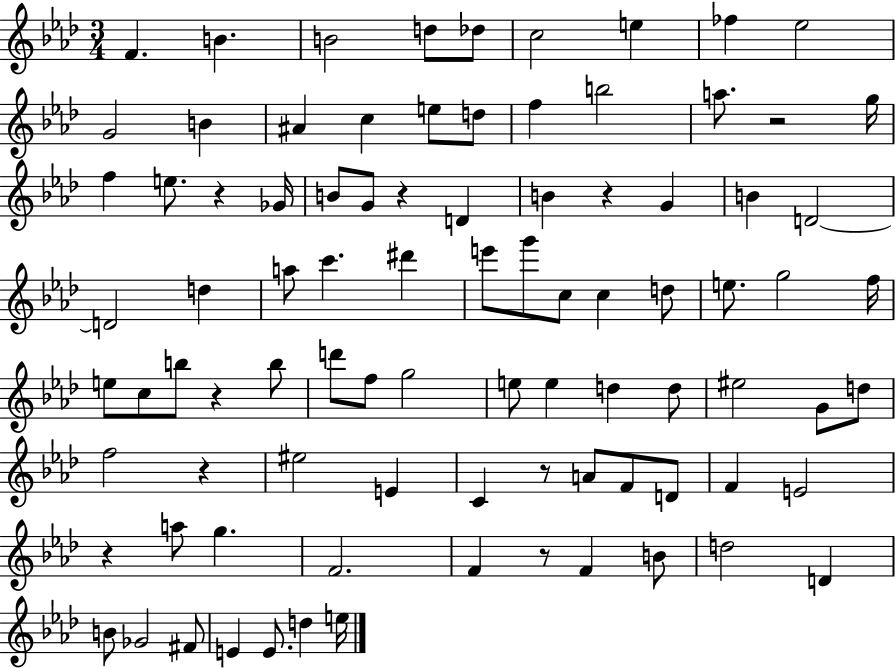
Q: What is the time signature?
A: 3/4